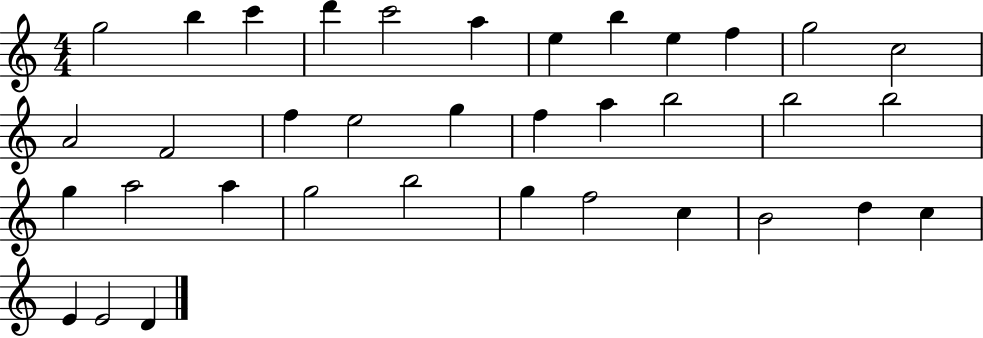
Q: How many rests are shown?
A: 0